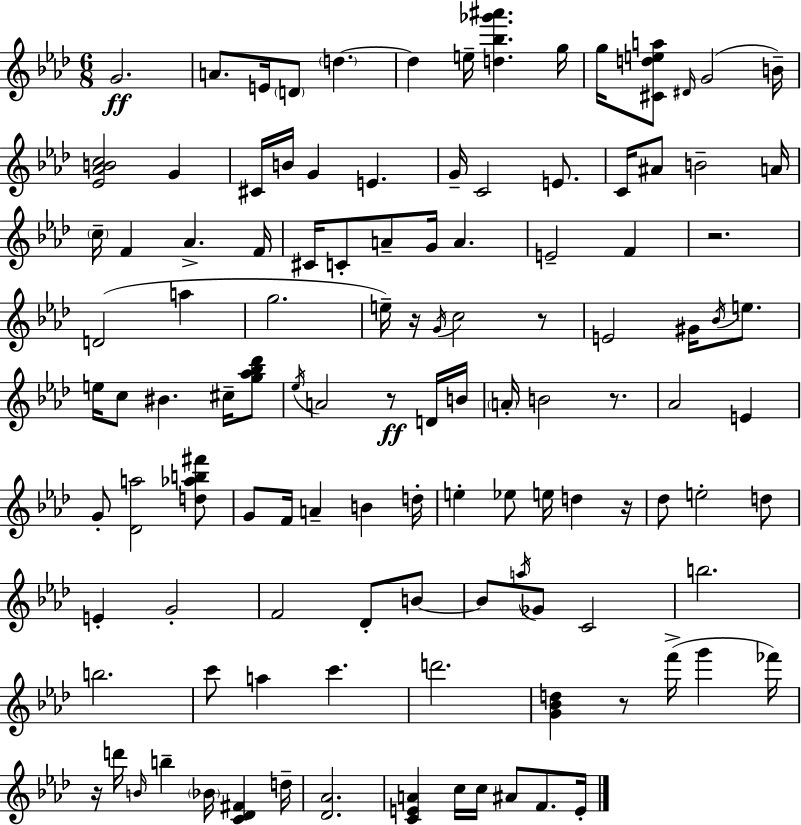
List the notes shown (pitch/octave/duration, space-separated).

G4/h. A4/e. E4/s D4/e D5/q. D5/q E5/s [D5,Bb5,Gb6,A#6]/q. G5/s G5/s [C#4,D5,E5,A5]/e {D#4/s} G4/h B4/s [Eb4,Ab4,B4,C5]/h G4/q C#4/s B4/s G4/q E4/q. G4/s C4/h E4/e. C4/s A#4/e B4/h A4/s C5/s F4/q Ab4/q. F4/s C#4/s C4/e A4/e G4/s A4/q. E4/h F4/q R/h. D4/h A5/q G5/h. E5/s R/s {G4/s} C5/h R/e E4/h G#4/s {Bb4/s} E5/e. E5/s C5/e B#4/q. C#5/s [G5,Ab5,Bb5,Db6]/e {Eb5/s} A4/h R/e D4/s B4/s A4/s B4/h R/e. Ab4/h E4/q G4/e [Db4,A5]/h [D5,Ab5,B5,F#6]/e G4/e F4/s A4/q B4/q D5/s E5/q Eb5/e E5/s D5/q R/s Db5/e E5/h D5/e E4/q G4/h F4/h Db4/e B4/e B4/e {A5/s} Gb4/e C4/h B5/h. B5/h. C6/e A5/q C6/q. D6/h. [G4,Bb4,D5]/q R/e F6/s G6/q Fb6/s R/s D6/s {B4/s} B5/q Bb4/s [C4,Db4,F#4]/q D5/s [Db4,Ab4]/h. [C4,E4,A4]/q C5/s C5/s A#4/e F4/e. E4/s